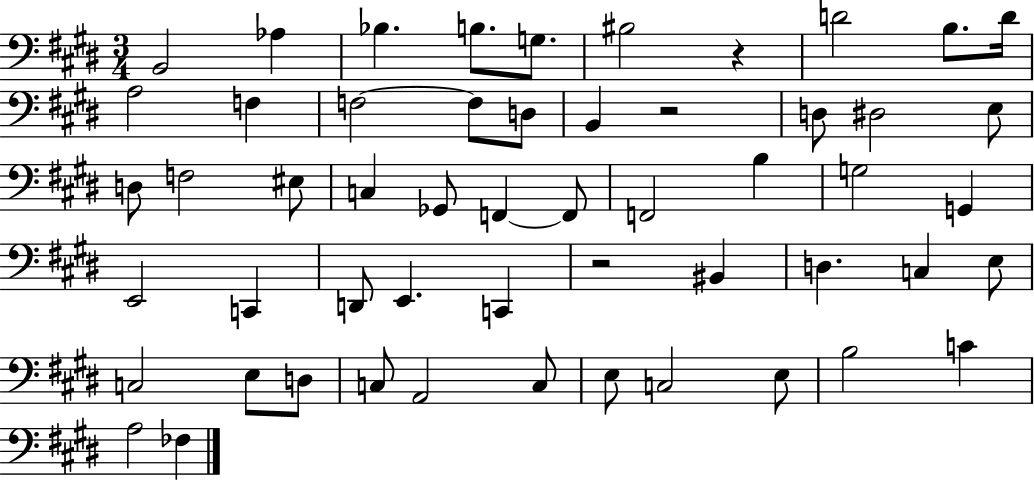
X:1
T:
M:3/4
L:1/8
K:E clef=bass
B,,4 _A,2 | _B,3 =B,3/2 =G,3/2 | ^B,4 z2 | =D4 B,3/2 =D/2 |
A,4 =F,2 | =F,4- =F, =D, | B,,2 z4 | =D, ^D,4 E, |
=D, =F,4 ^E, | =C,2 _G,, =F,,2- =F,, | =F,,4 B,2 | =G,4 =G,,2 |
E,,4 =C,,2 | =D,, E,,3 =C,,2 | z4 ^B,,2 | =D,3 =C,2 E, |
=C,4 E, =D, | =C, A,,4 =C, | E, =C,4 E, | B,4 =C2 |
A,4 _F,2 |]